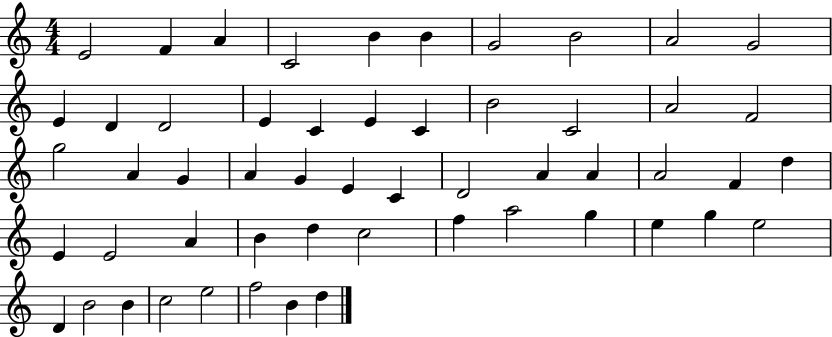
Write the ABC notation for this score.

X:1
T:
M:4/4
L:1/8
K:C
E4 F2 A2 | C4 B2 B2 | G4 B4 | A4 G4 |
E2 D2 D4 | E2 C2 E2 C2 | B4 C4 | A4 F4 |
g4 A2 G2 | A2 G2 E2 C2 | D4 A2 A2 | A4 F2 d2 |
E2 E4 A2 | B2 d2 c4 | f2 a4 g2 | e2 g2 e4 |
D2 B4 B2 | c4 e4 | f4 B2 d2 |]